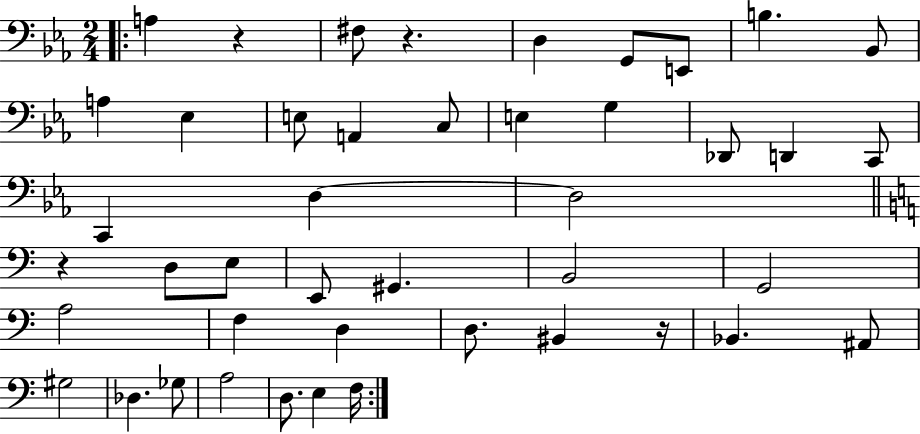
X:1
T:
M:2/4
L:1/8
K:Eb clef=bass
|: =A,2 z2 | ^F, z3 | D,2 G,, =E,, | =B,3 _B,, |
=A,2 E,2 | =E, =A,,2 C, | =E,2 G,2 | _D,, =D,,2 C,, |
C,,2 D,2- | D,4 ||
K:Am clef=bass
z2 D, E, | E,, ^G,,3 | B,,4 | G,,4 |
A,4 | F,2 D,2 | D,3/2 ^B,,2 z/2 | _B,,3 ^A,, |
^G,4 | _D,3 _G, | A,4 | D,3/2 E,2 F,/2 :|